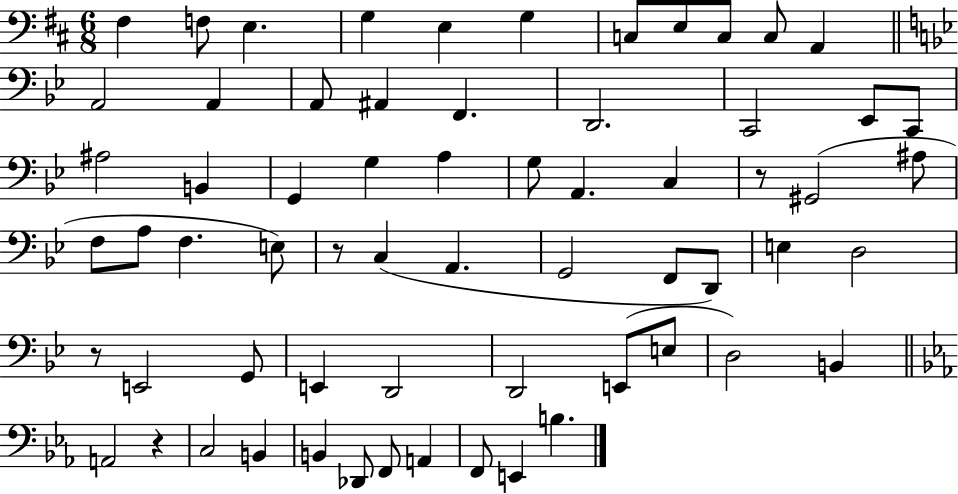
X:1
T:
M:6/8
L:1/8
K:D clef=bass
F,2 =F, E,3 | G,2 E,2 G,2 | =C, E, =C, =C, A,,2 ||
K:Gm clef=bass
A,,4 A,,2 | A,, ^A,,2 F,,3 | D,,6 | C,,4 E,, C,, |
^A,4 =B,,2 | G,,2 G,2 A,2 | G, A,,3 C,2 | z (^G,,4 ^A, |
F, A, F,3 =E,) | z (C,2 A,,3 | G,,4 F,, D,,) | =E,2 D,4 |
z =E,,4 G,, | =E,,2 D,,4 | D,,4 (=E,, =E, | D,4) =B,,2 ||
K:Cm clef=bass
=A,,4 z2 | C,4 =B,,2 | =B,,2 _D,, F,, =A,,2 | F,, =E,,2 =B,3 |]